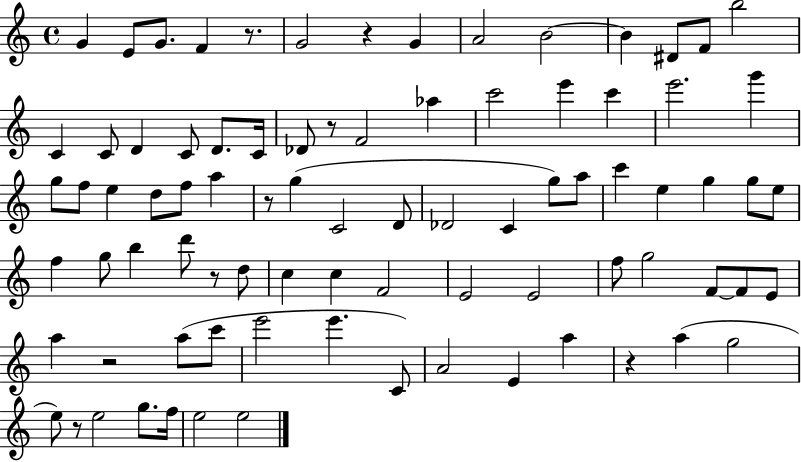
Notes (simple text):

G4/q E4/e G4/e. F4/q R/e. G4/h R/q G4/q A4/h B4/h B4/q D#4/e F4/e B5/h C4/q C4/e D4/q C4/e D4/e. C4/s Db4/e R/e F4/h Ab5/q C6/h E6/q C6/q E6/h. G6/q G5/e F5/e E5/q D5/e F5/e A5/q R/e G5/q C4/h D4/e Db4/h C4/q G5/e A5/e C6/q E5/q G5/q G5/e E5/e F5/q G5/e B5/q D6/e R/e D5/e C5/q C5/q F4/h E4/h E4/h F5/e G5/h F4/e F4/e E4/e A5/q R/h A5/e C6/e E6/h E6/q. C4/e A4/h E4/q A5/q R/q A5/q G5/h E5/e R/e E5/h G5/e. F5/s E5/h E5/h